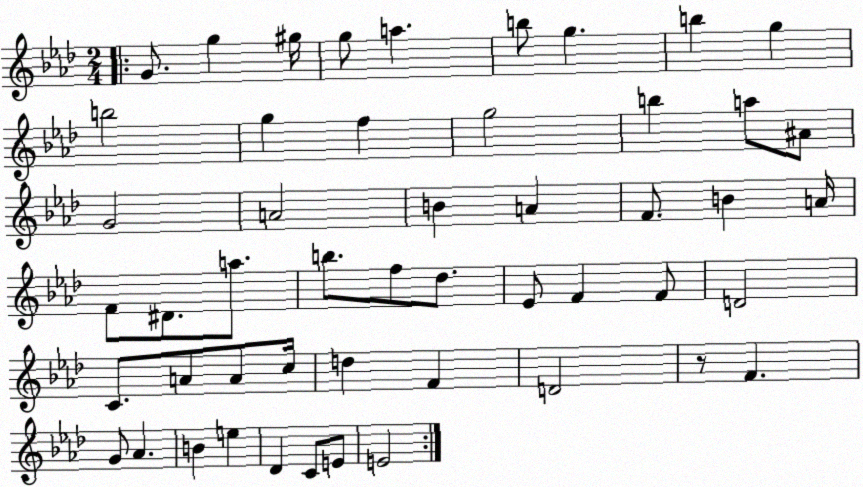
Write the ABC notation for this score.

X:1
T:
M:2/4
L:1/8
K:Ab
|: G3/2 g2 ^g/2 | g =a3 | =b g3 | =b2 g2 |
=b4 | g2 f2 | g4 | =b2 =a ^A |
G4 | =A4 | =B2 =A2 | F3/2 =B2 =A/2 |
F ^D3/2 =a3/2 | =b3/2 f d3/2 | E F2 F | =D4 |
C3/2 =A =A c/2 | =d2 F2 | =D4 | z F3 |
G A3 | =B2 =e2 | D2 C =E | =E4 :|